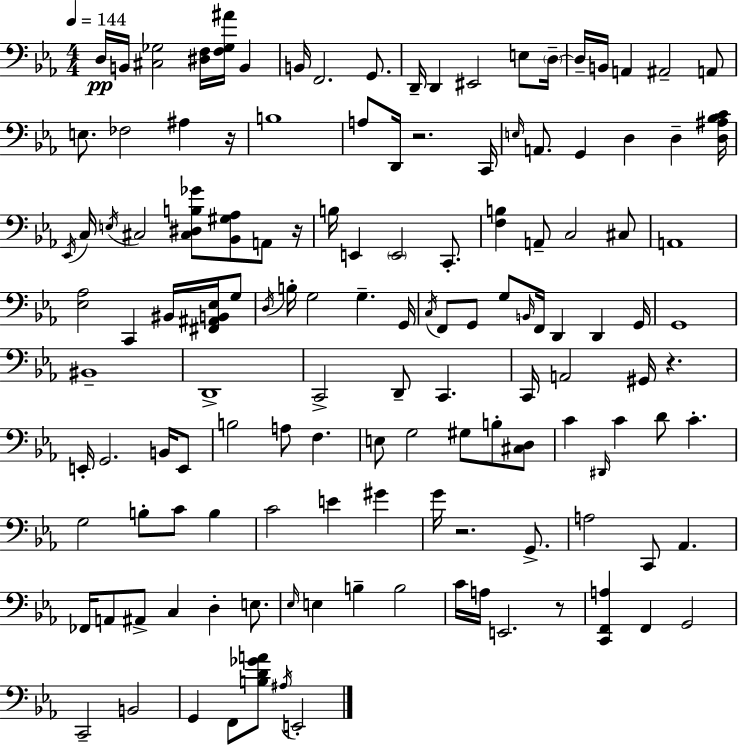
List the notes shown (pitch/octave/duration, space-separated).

D3/s B2/s [C#3,Gb3]/h [D#3,F3]/s [F3,Gb3,A#4]/s B2/q B2/s F2/h. G2/e. D2/s D2/q E#2/h E3/e D3/s D3/s B2/s A2/q A#2/h A2/e E3/e. Fb3/h A#3/q R/s B3/w A3/e D2/s R/h. C2/s {E3/s} A2/e. G2/q D3/q D3/q [D3,A#3,Bb3,C4]/s {Eb2/s} C3/s {E3/s} C#3/h [C#3,D#3,B3,Gb4]/e [Bb2,G#3,Ab3]/e A2/e R/s B3/s E2/q E2/h C2/e. [F3,B3]/q A2/e C3/h C#3/e A2/w [Eb3,Ab3]/h C2/q B#2/s [F#2,A#2,B2,Eb3]/s G3/e {D3/s} B3/s G3/h G3/q. G2/s {C3/s} F2/e G2/e G3/e {B2/s} F2/s D2/q D2/q G2/s G2/w B#2/w D2/w C2/h D2/e C2/q. C2/s A2/h G#2/s R/q. E2/s G2/h. B2/s E2/e B3/h A3/e F3/q. E3/e G3/h G#3/e B3/e [C#3,D3]/e C4/q {D#2/s} C4/q D4/e C4/q. G3/h B3/e C4/e B3/q C4/h E4/q G#4/q G4/s R/h. G2/e. A3/h C2/e Ab2/q. Fb2/s A2/e A#2/e C3/q D3/q E3/e. {Eb3/s} E3/q B3/q B3/h C4/s A3/s E2/h. R/e [C2,F2,A3]/q F2/q G2/h C2/h B2/h G2/q F2/e [B3,D4,Gb4,A4]/e {A#3/s} E2/h